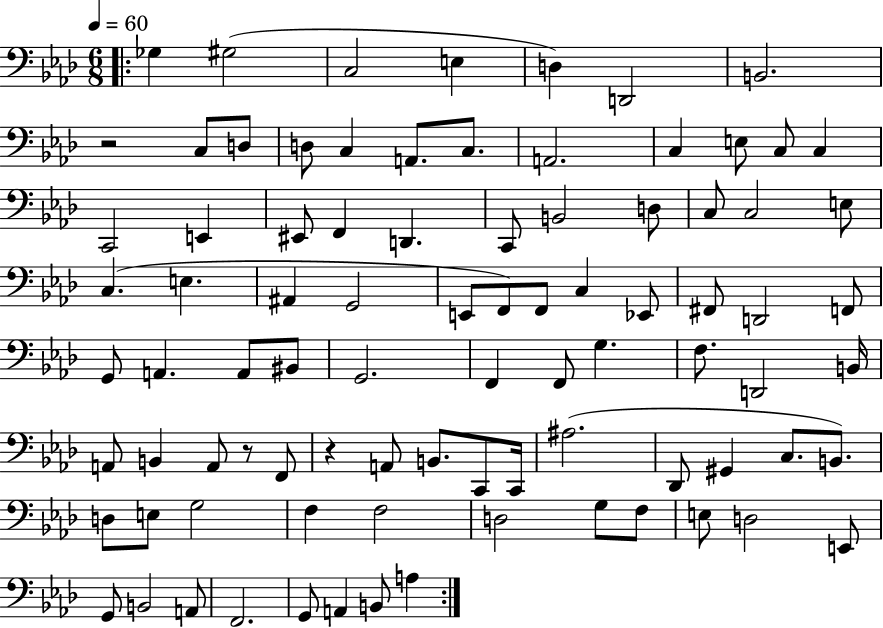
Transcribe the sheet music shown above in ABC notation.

X:1
T:
M:6/8
L:1/8
Q:1/4=60
K:Ab clef=bass
|: _G,2 (^G,4 | C,4 =E,2 | =D,2) =D,,4 | =B,,6 |
z4 C, =D, | =D, C,2 =A,,3/2 C,3/2 | =A,,6 | C,2 =E, C, C,2 |
C,,4 =E,,2 | ^E,, F,,2 =D,,3 | C,, =B,,4 =D, | C, C,4 =E, |
(C,3 =E,3 | ^A,,2 G,,4 | =E,, F,,) F,, C,2 _E,, | ^F,, =D,,4 =F,, |
G,, =A,,3 =A,, ^B,, | G,,6 | F,,2 F,, G,3 | F,3/2 =D,,4 =B,,/2 |
=A,, =B,,2 =A,, z F,, | z2 =A,, =B,,3/2 C,, C,,/2 | (^A,6 | D,, ^G,,2 C,3/2 =B,,3/2) |
=D, =E, G,4 | F,2 F,4 | =D,4 G, F, | =E, =D,4 =E,, |
G,, =B,,4 =A,, | F,,6 | G,, =A,,2 =B,, =A,2 :|